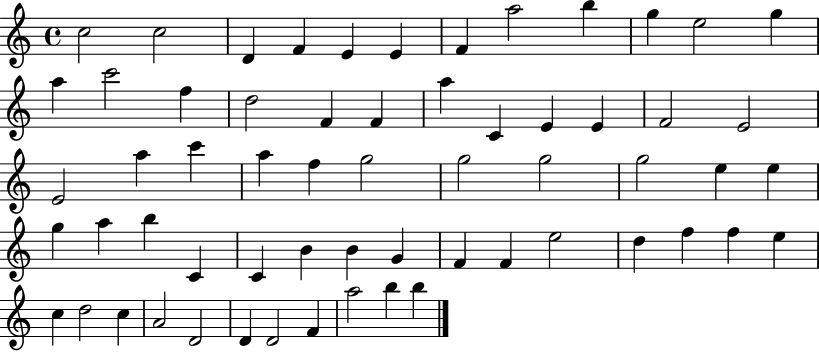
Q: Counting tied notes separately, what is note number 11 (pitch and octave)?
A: E5